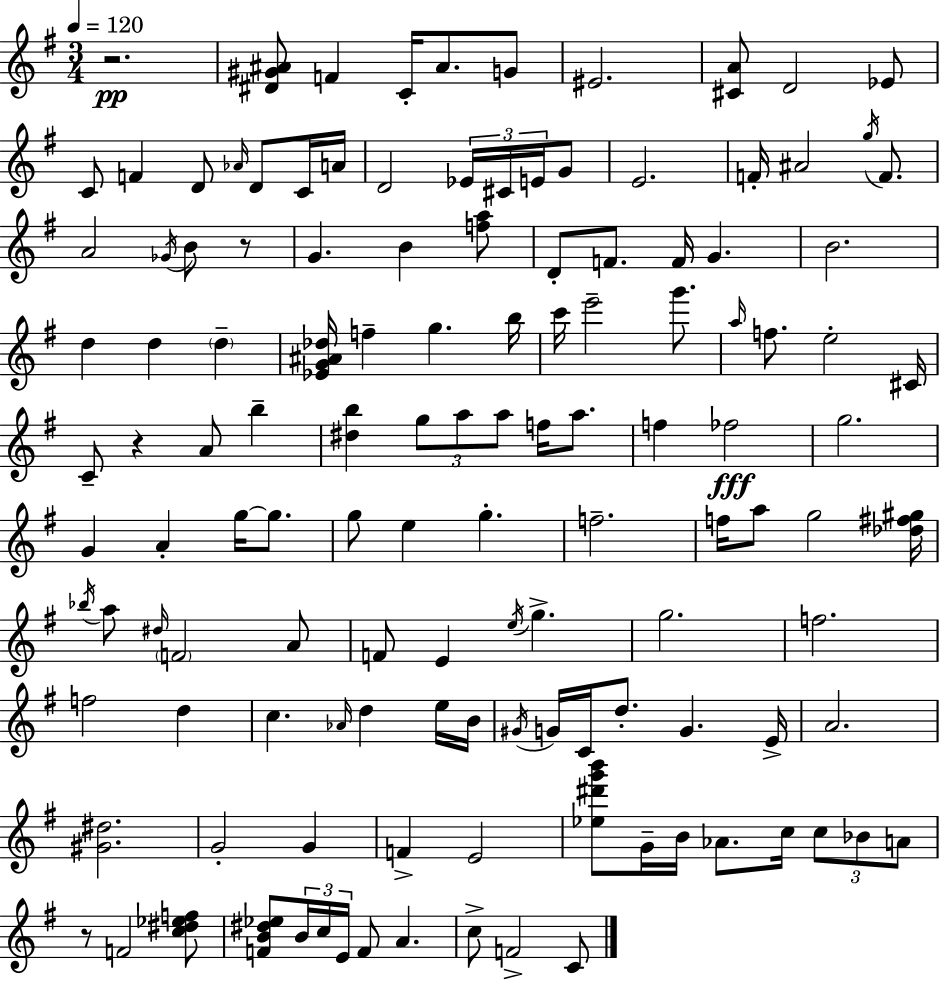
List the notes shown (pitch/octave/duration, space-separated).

R/h. [D#4,G#4,A#4]/e F4/q C4/s A#4/e. G4/e E#4/h. [C#4,A4]/e D4/h Eb4/e C4/e F4/q D4/e {Ab4/s} D4/e C4/s A4/s D4/h 3(Eb4/s C#4/s E4/s) G4/e E4/h. F4/s A#4/h {G5/s} F4/e. A4/h {Gb4/s} B4/e R/e G4/q. B4/q [F5,A5]/e D4/e F4/e. F4/s G4/q. B4/h. D5/q D5/q D5/q [Eb4,G4,A#4,Db5]/s F5/q G5/q. B5/s C6/s E6/h G6/e. {A5/s} F5/e. E5/h C#4/s C4/e R/q A4/e B5/q [D#5,B5]/q 3(G5/e A5/e A5/e) F5/s A5/e. F5/q Fb5/h G5/h. G4/q A4/q G5/s G5/e. G5/e E5/q G5/q. F5/h. F5/s A5/e G5/h [Db5,F#5,G#5]/s {Bb5/s} A5/e {D#5/s} F4/h A4/e F4/e E4/q {E5/s} G5/q. G5/h. F5/h. F5/h D5/q C5/q. {Ab4/s} D5/q E5/s B4/s {G#4/s} G4/s C4/s D5/e. G4/q. E4/s A4/h. [G#4,D#5]/h. G4/h G4/q F4/q E4/h [Eb5,D#6,G6,B6]/e G4/s B4/s Ab4/e. C5/s 3(C5/e Bb4/e A4/e) R/e F4/h [C5,D#5,Eb5,F5]/e [F4,B4,D#5,Eb5]/e 3(B4/s C5/s E4/s) F4/e A4/q. C5/e F4/h C4/e